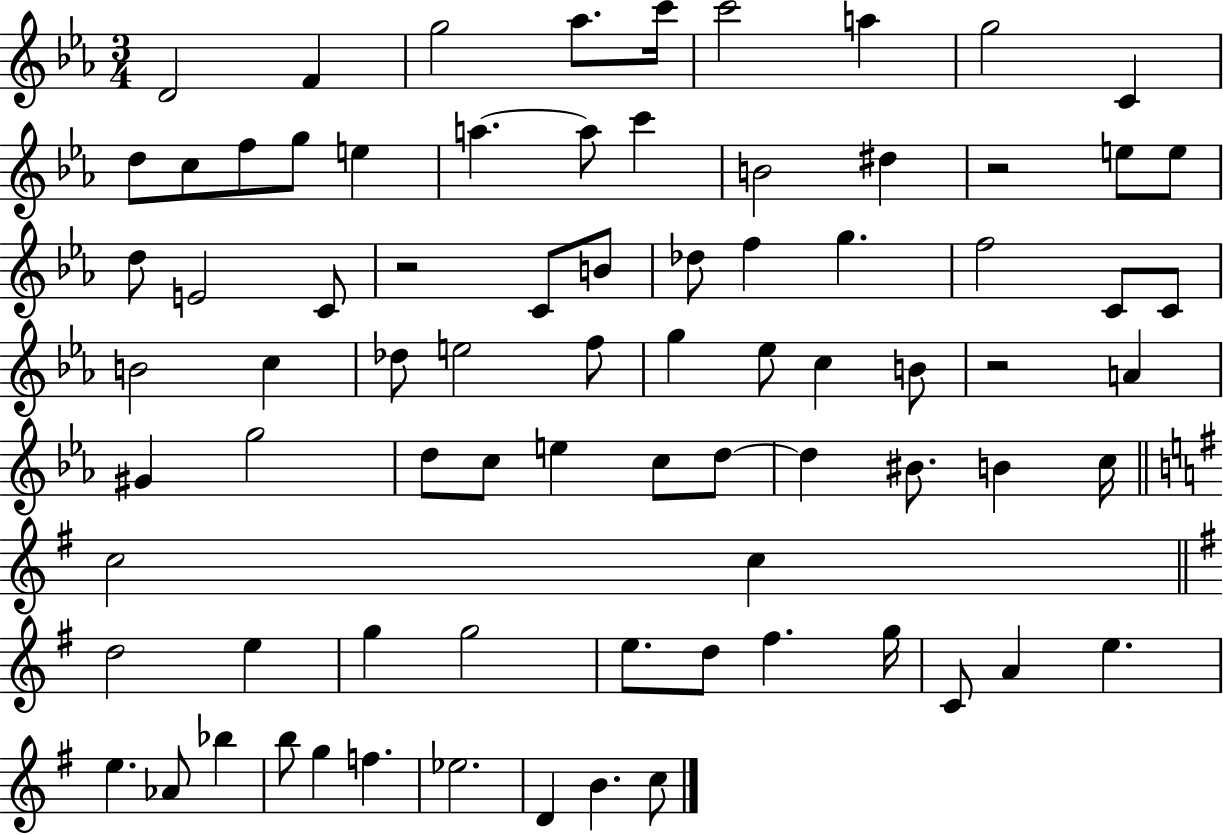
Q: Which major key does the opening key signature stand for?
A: Eb major